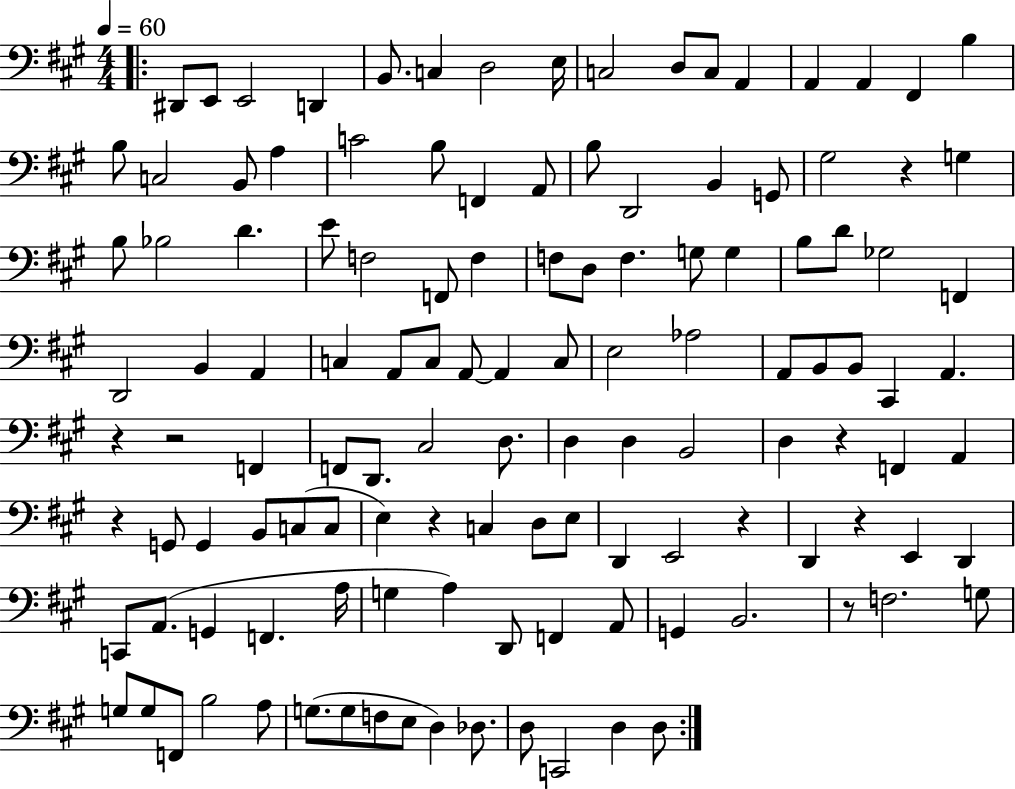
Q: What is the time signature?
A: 4/4